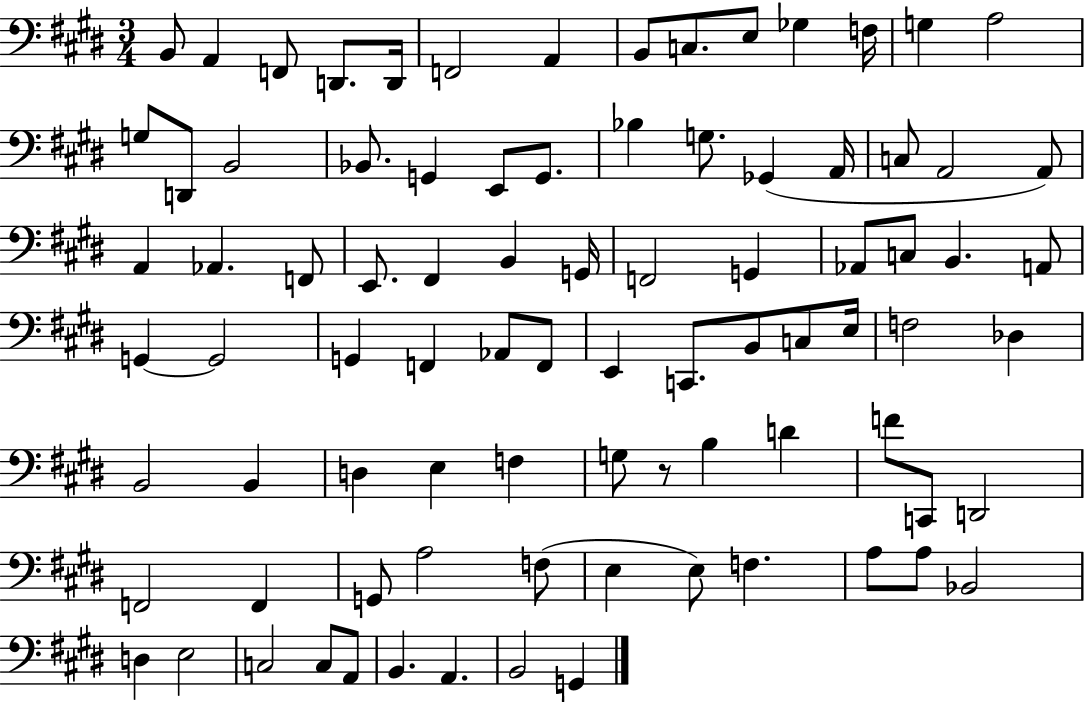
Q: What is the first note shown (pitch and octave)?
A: B2